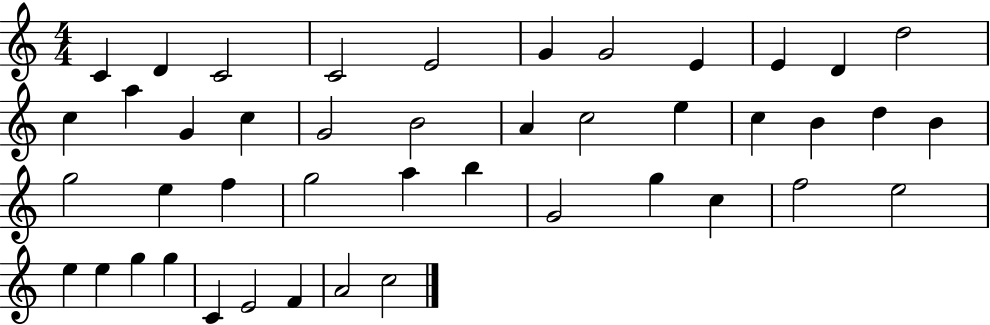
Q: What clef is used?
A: treble